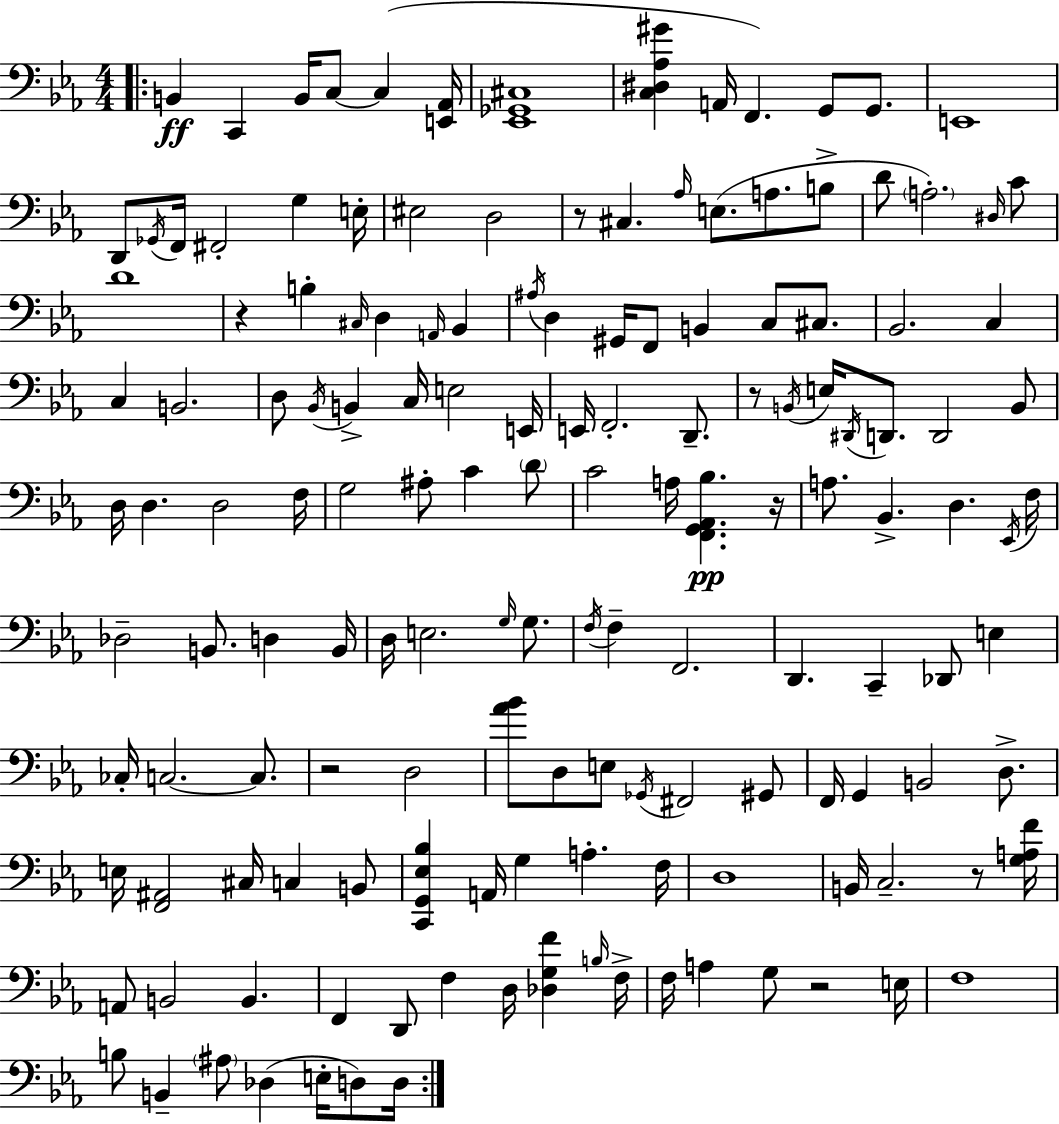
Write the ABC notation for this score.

X:1
T:
M:4/4
L:1/8
K:Cm clef=bass
|: !ff!=B,,2 C,,2 =B,,/2 C,- (C,2 [=E,,A,,]/2 | [E,,_G,,^C,]8 | [C,^D,A,^G]2 =A,,/2 F,,3) =G,, =G,,3/2 | =E,,8 |
D,, {/_G,,/2} F,,/2 .^F,,4 =G,2 .=E,/2 | ^E,4 D,4 | z ^C,3 {A,/2} (=E,3/2 =A,3/2 !accent!=B, | D .=A,6) {^D,/2} C |
D8 | z2 .=B,2 {^C,/2} D,2 {=A,,/2} _B,,2 | {/^A,/2} D,2 ^G,,/2 F,, =B,,2 C, ^C,3/2 | B,,6 C,2 |
C,2 =B,,6 | D, {/B,,/2} !accent!=B,,2 C,/2 =E,4 =E,,/2 | =E,,/2 .F,,6 !tenuto!D,,3/2 | z {/=B,,/2} =E,/2 {/^D,,/2} =D,,3/2 =D,,4 =B,, |
D,/2 D,3 D,4 F,/2 | G,4 .^A, C2 D | C4 =A,/2 !pp![F,,G,,_A,,B,]3 z/2 | =A,3/2 !accent!B,,3 D,3 {/E,,/2} F,/2 |
!tenuto!_D,4 =B,,3/2 =D,2 =B,,/2 | D,/2 =E,6 {G,/2} G,3/2 | {/F,/2} !tenuto!F,2 F,,6 | D,,3 !tenuto!C,,2 _D,, =E,2 |
._C,/2 =C,6- =C,3/2 | z4 D,4 | [AB] D, =E, {/_G,,/2} ^F,,4 ^G,, | F,,/2 G,,2 =B,,4 !accent!D,3/2 |
=E,/2 [F,,^A,,]4 ^C,/2 =C,2 =B,, | [C,,G,,E,B,]2 =A,,/2 G,2 .=A,3 F,/2 | D,8 | =B,,/2 !tenuto!C,6 z [G,=A,F]/2 |
=A,, =B,,4 =B,,3 | F,,2 D,, F,2 D,/2 [_D,G,F]2 {=B,/2} !accent!F,/2 | F,/2 =A,2 G, z4 =E,/2 | F,8 |
=B, !tenuto!=B,,2 ^A, (_D,2 .=E,/2 =D,) =D,/2 :|